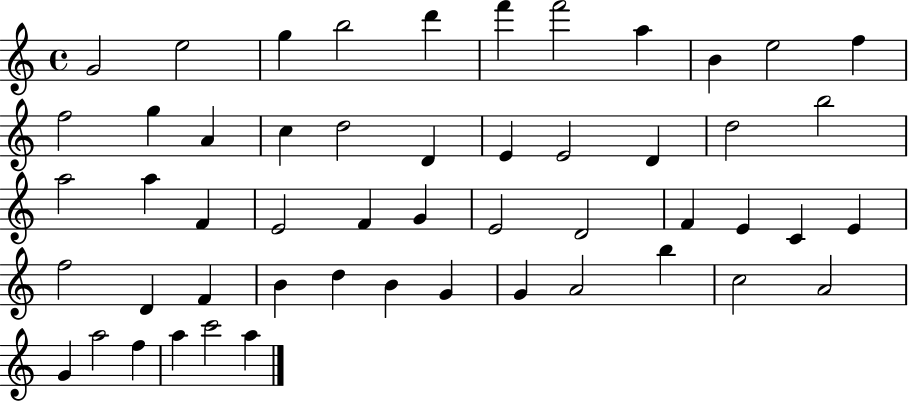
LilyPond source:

{
  \clef treble
  \time 4/4
  \defaultTimeSignature
  \key c \major
  g'2 e''2 | g''4 b''2 d'''4 | f'''4 f'''2 a''4 | b'4 e''2 f''4 | \break f''2 g''4 a'4 | c''4 d''2 d'4 | e'4 e'2 d'4 | d''2 b''2 | \break a''2 a''4 f'4 | e'2 f'4 g'4 | e'2 d'2 | f'4 e'4 c'4 e'4 | \break f''2 d'4 f'4 | b'4 d''4 b'4 g'4 | g'4 a'2 b''4 | c''2 a'2 | \break g'4 a''2 f''4 | a''4 c'''2 a''4 | \bar "|."
}